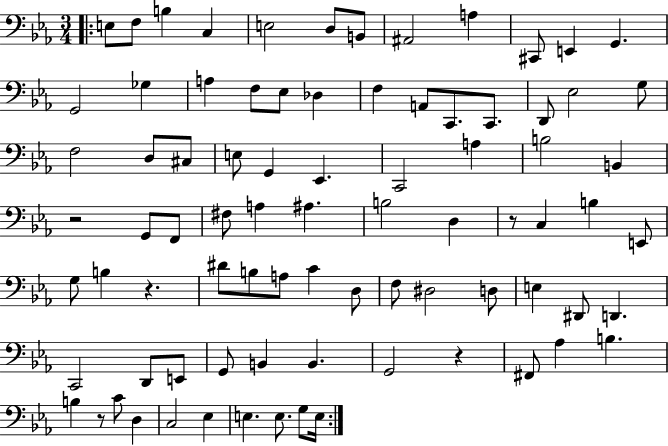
E3/e F3/e B3/q C3/q E3/h D3/e B2/e A#2/h A3/q C#2/e E2/q G2/q. G2/h Gb3/q A3/q F3/e Eb3/e Db3/q F3/q A2/e C2/e. C2/e. D2/e Eb3/h G3/e F3/h D3/e C#3/e E3/e G2/q Eb2/q. C2/h A3/q B3/h B2/q R/h G2/e F2/e F#3/e A3/q A#3/q. B3/h D3/q R/e C3/q B3/q E2/e G3/e B3/q R/q. D#4/e B3/e A3/e C4/q D3/e F3/e D#3/h D3/e E3/q D#2/e D2/q. C2/h D2/e E2/e G2/e B2/q B2/q. G2/h R/q F#2/e Ab3/q B3/q. B3/q R/e C4/e D3/q C3/h Eb3/q E3/q. E3/e. G3/e E3/s